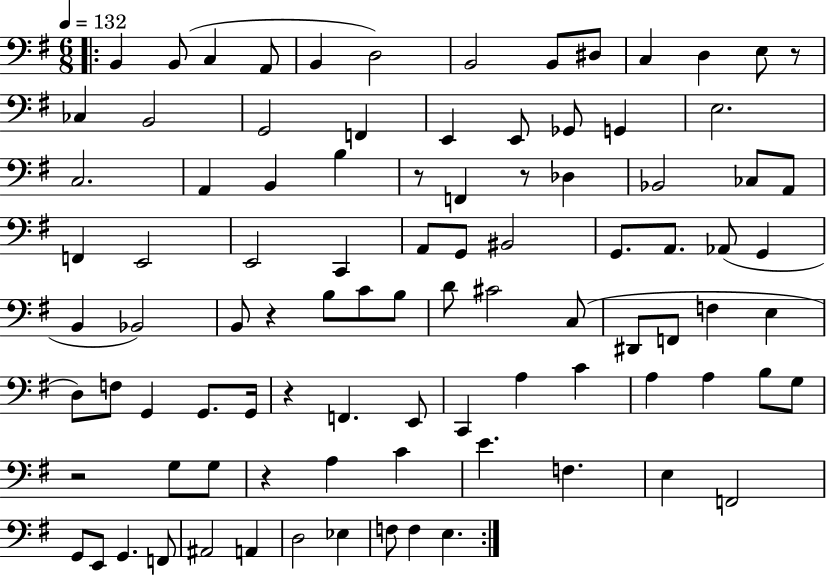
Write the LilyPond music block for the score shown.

{
  \clef bass
  \numericTimeSignature
  \time 6/8
  \key g \major
  \tempo 4 = 132
  \repeat volta 2 { \bar ".|:" b,4 b,8( c4 a,8 | b,4 d2) | b,2 b,8 dis8 | c4 d4 e8 r8 | \break ces4 b,2 | g,2 f,4 | e,4 e,8 ges,8 g,4 | e2. | \break c2. | a,4 b,4 b4 | r8 f,4 r8 des4 | bes,2 ces8 a,8 | \break f,4 e,2 | e,2 c,4 | a,8 g,8 bis,2 | g,8. a,8. aes,8( g,4 | \break b,4 bes,2) | b,8 r4 b8 c'8 b8 | d'8 cis'2 c8( | dis,8 f,8 f4 e4 | \break d8) f8 g,4 g,8. g,16 | r4 f,4. e,8 | c,4 a4 c'4 | a4 a4 b8 g8 | \break r2 g8 g8 | r4 a4 c'4 | e'4. f4. | e4 f,2 | \break g,8 e,8 g,4. f,8 | ais,2 a,4 | d2 ees4 | f8 f4 e4. | \break }
}